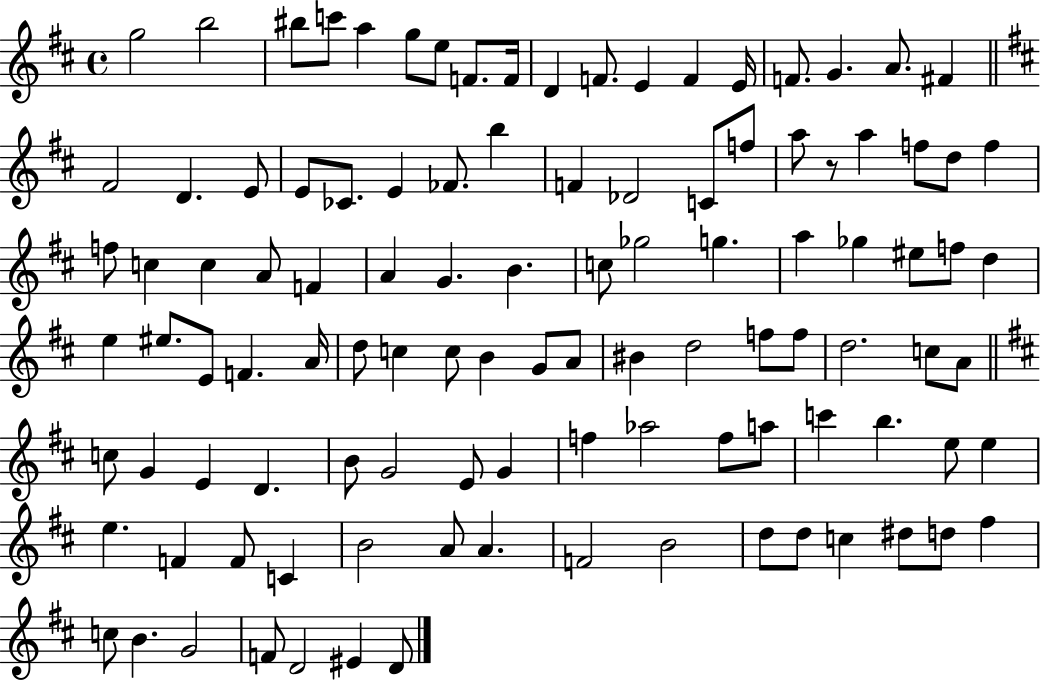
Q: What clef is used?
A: treble